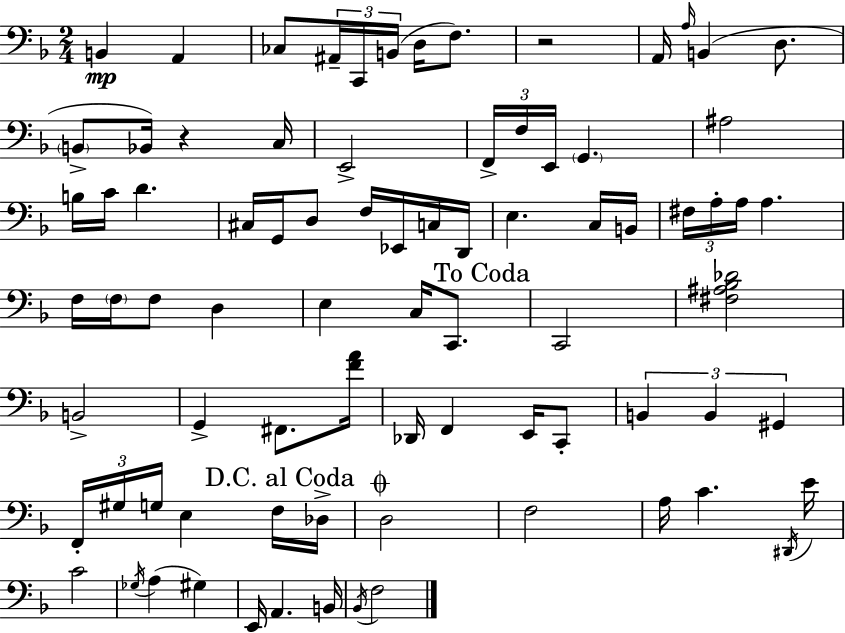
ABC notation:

X:1
T:
M:2/4
L:1/8
K:F clef=bass
!mp!=B,,2 A,,2 | _C, (3!tenuto!^A,,/2 =C,,/2 (=B,,/2 D,/2 F,3/2) | z4 | A,,/2 {A,/2} (=B,,2 D,3/2 |
!accent!=B,, _B,,/2) z2 C,/2 | !accent!E,,4 | (3!accent!F,,/2 F,/2 E,,/2 G,,3 | ^A,4 |
=B,/2 C/2 D3 | ^C,/2 G,,/2 D, F,/2 _E,,/2 =C,/2 D,,/2 | E,3 C,/2 =B,,/2 | (3^F,/2 .A,/2 A,/2 A,3 |
F,/2 F,/2 F, D,2 | E,2 C,/2 C,,3/2 "^To Coda"| C,,4 | [^F,^A,B,_D]4 |
!accent!=B,,4 | !accent!G,,2 ^F,,3/2 [=FA]/2 | _D,,/2 F,,2 E,,/2 .C,, | (3=B,,2 =B,,2 ^G,,2 |
(3.F,,/2 ^G,/2 =G,/2 E,2 F,/2 !accent!_D,/2 "^D.C. al Coda"| !coda!D,4 | F,4 | A,/2 C3 {/^D,,/2} E/2 |
C4 | {/_G,/2} (A,2 ^G,2) | E,,/2 A,,3 =B,,/2 | {/B,,/2} F,4 |]